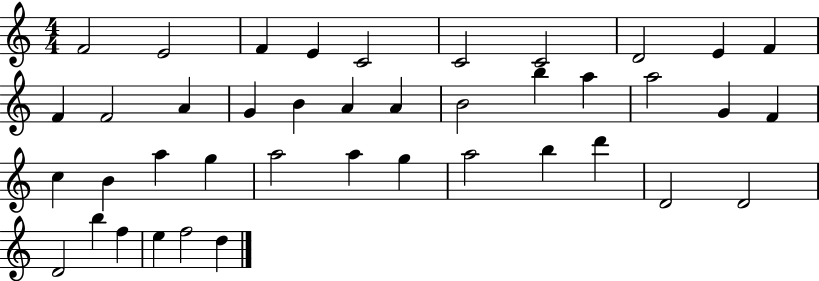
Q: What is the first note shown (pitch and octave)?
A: F4